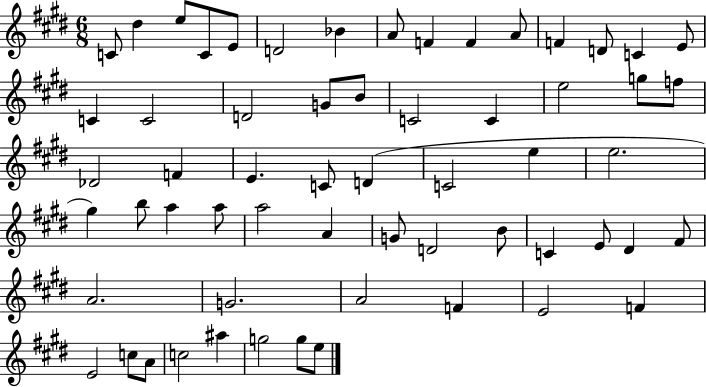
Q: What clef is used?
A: treble